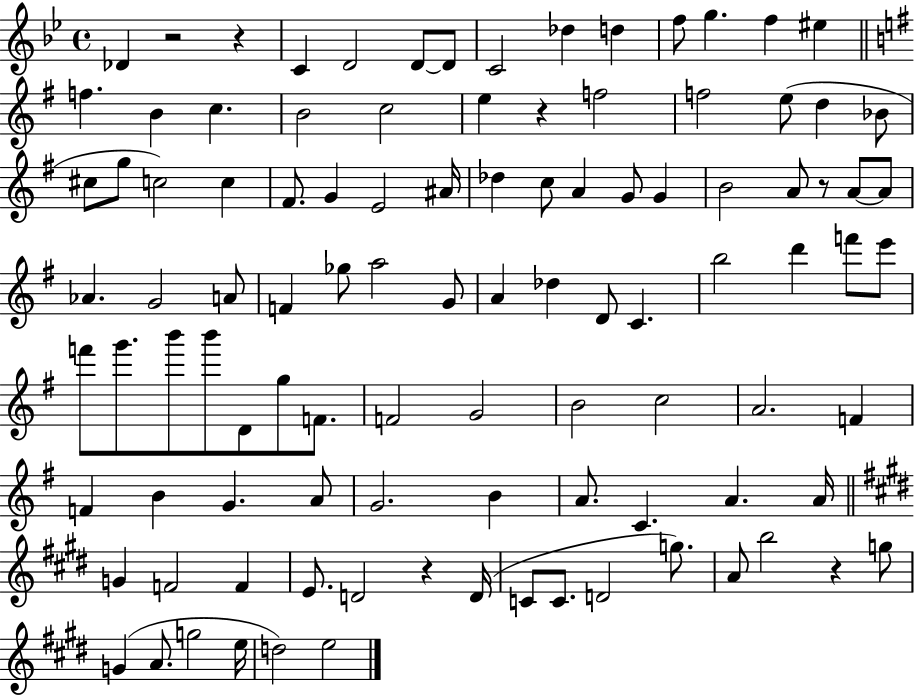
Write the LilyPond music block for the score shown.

{
  \clef treble
  \time 4/4
  \defaultTimeSignature
  \key bes \major
  des'4 r2 r4 | c'4 d'2 d'8~ d'8 | c'2 des''4 d''4 | f''8 g''4. f''4 eis''4 | \break \bar "||" \break \key g \major f''4. b'4 c''4. | b'2 c''2 | e''4 r4 f''2 | f''2 e''8( d''4 bes'8 | \break cis''8 g''8 c''2) c''4 | fis'8. g'4 e'2 ais'16 | des''4 c''8 a'4 g'8 g'4 | b'2 a'8 r8 a'8~ a'8 | \break aes'4. g'2 a'8 | f'4 ges''8 a''2 g'8 | a'4 des''4 d'8 c'4. | b''2 d'''4 f'''8 e'''8 | \break f'''8 g'''8. b'''8 b'''8 d'8 g''8 f'8. | f'2 g'2 | b'2 c''2 | a'2. f'4 | \break f'4 b'4 g'4. a'8 | g'2. b'4 | a'8. c'4. a'4. a'16 | \bar "||" \break \key e \major g'4 f'2 f'4 | e'8. d'2 r4 d'16( | c'8 c'8. d'2 g''8.) | a'8 b''2 r4 g''8 | \break g'4( a'8. g''2 e''16 | d''2) e''2 | \bar "|."
}